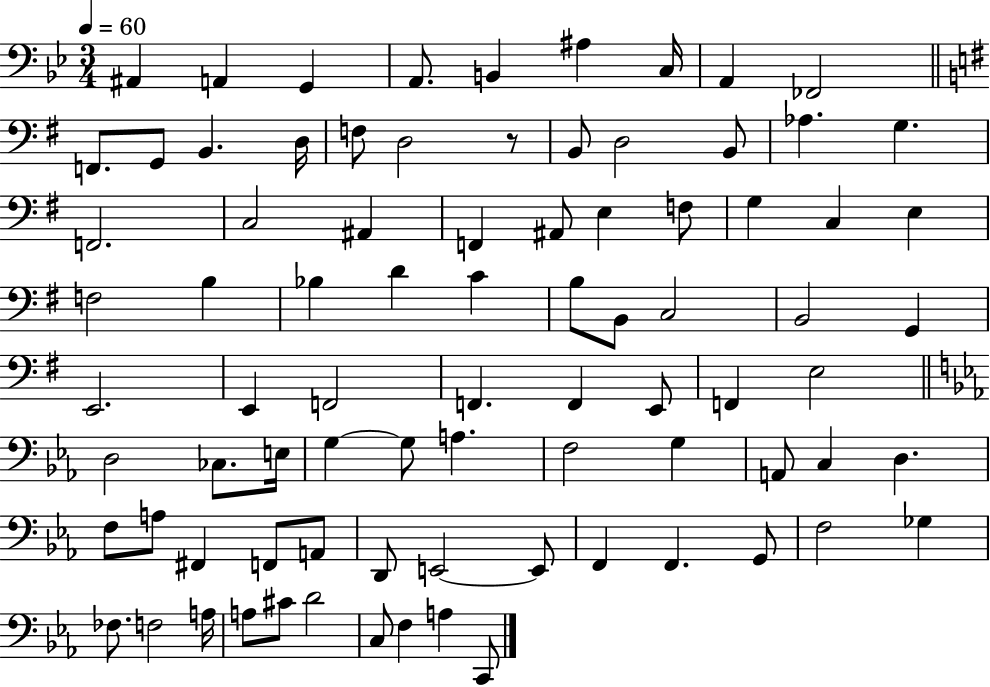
A#2/q A2/q G2/q A2/e. B2/q A#3/q C3/s A2/q Fb2/h F2/e. G2/e B2/q. D3/s F3/e D3/h R/e B2/e D3/h B2/e Ab3/q. G3/q. F2/h. C3/h A#2/q F2/q A#2/e E3/q F3/e G3/q C3/q E3/q F3/h B3/q Bb3/q D4/q C4/q B3/e B2/e C3/h B2/h G2/q E2/h. E2/q F2/h F2/q. F2/q E2/e F2/q E3/h D3/h Cb3/e. E3/s G3/q G3/e A3/q. F3/h G3/q A2/e C3/q D3/q. F3/e A3/e F#2/q F2/e A2/e D2/e E2/h E2/e F2/q F2/q. G2/e F3/h Gb3/q Fb3/e. F3/h A3/s A3/e C#4/e D4/h C3/e F3/q A3/q C2/e